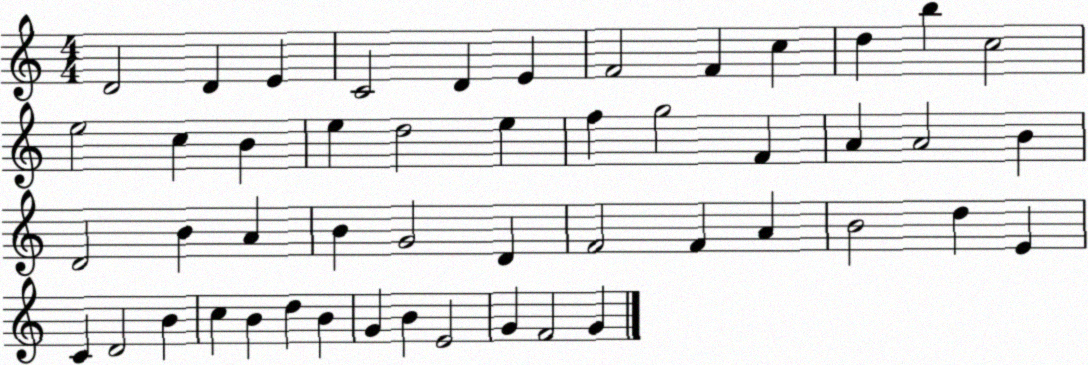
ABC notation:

X:1
T:
M:4/4
L:1/8
K:C
D4 D2 E2 | C4 D2 E2 | F4 F2 c2 | d2 b2 c4 |
e4 c2 B2 | e2 d4 e2 | f2 g4 F2 | A2 A4 B2 |
D4 B2 A2 | B2 G4 D2 | F4 F2 A2 | B4 d2 E2 |
C2 D4 B2 | c2 B2 d2 B2 | G2 B2 E4 | G2 F4 G2 |]